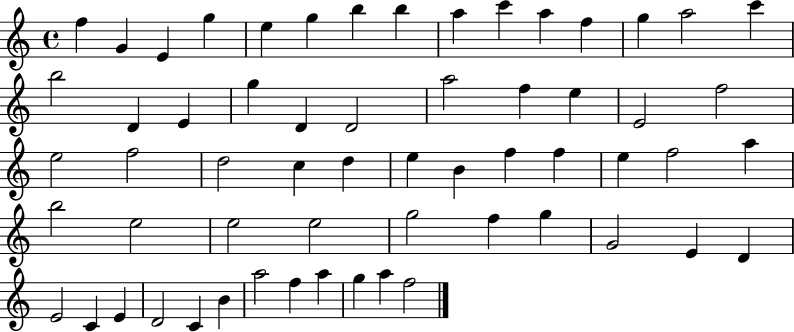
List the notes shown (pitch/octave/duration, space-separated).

F5/q G4/q E4/q G5/q E5/q G5/q B5/q B5/q A5/q C6/q A5/q F5/q G5/q A5/h C6/q B5/h D4/q E4/q G5/q D4/q D4/h A5/h F5/q E5/q E4/h F5/h E5/h F5/h D5/h C5/q D5/q E5/q B4/q F5/q F5/q E5/q F5/h A5/q B5/h E5/h E5/h E5/h G5/h F5/q G5/q G4/h E4/q D4/q E4/h C4/q E4/q D4/h C4/q B4/q A5/h F5/q A5/q G5/q A5/q F5/h